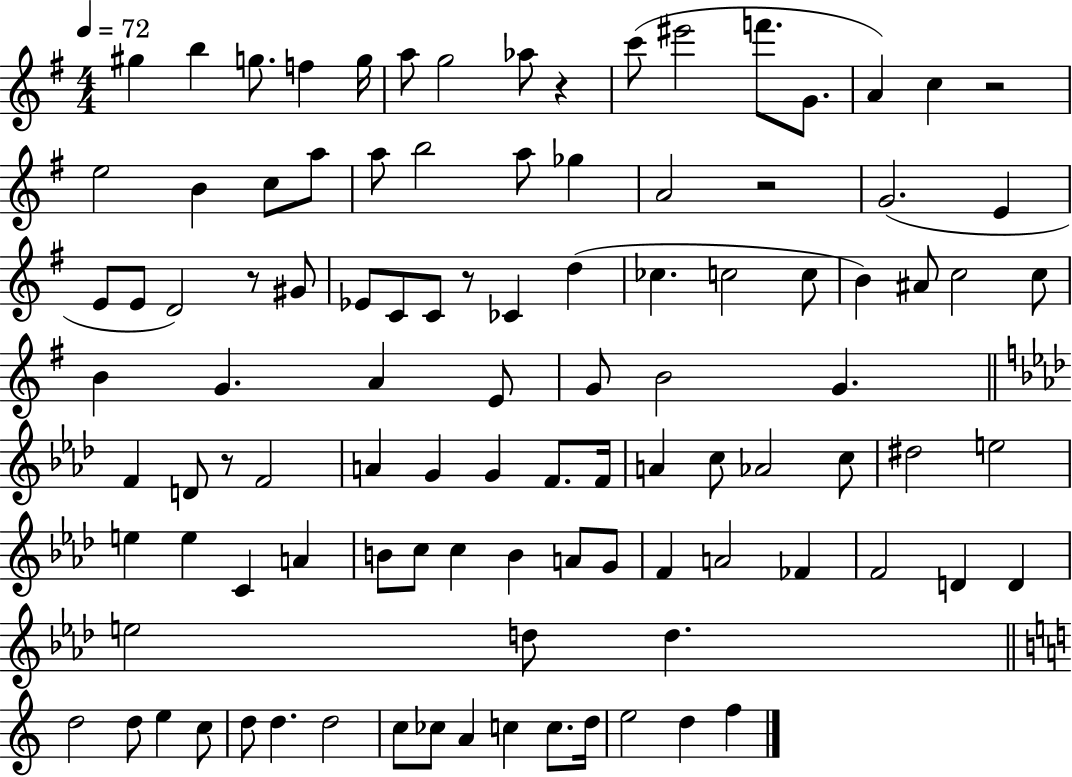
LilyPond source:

{
  \clef treble
  \numericTimeSignature
  \time 4/4
  \key g \major
  \tempo 4 = 72
  gis''4 b''4 g''8. f''4 g''16 | a''8 g''2 aes''8 r4 | c'''8( eis'''2 f'''8. g'8. | a'4) c''4 r2 | \break e''2 b'4 c''8 a''8 | a''8 b''2 a''8 ges''4 | a'2 r2 | g'2.( e'4 | \break e'8 e'8 d'2) r8 gis'8 | ees'8 c'8 c'8 r8 ces'4 d''4( | ces''4. c''2 c''8 | b'4) ais'8 c''2 c''8 | \break b'4 g'4. a'4 e'8 | g'8 b'2 g'4. | \bar "||" \break \key aes \major f'4 d'8 r8 f'2 | a'4 g'4 g'4 f'8. f'16 | a'4 c''8 aes'2 c''8 | dis''2 e''2 | \break e''4 e''4 c'4 a'4 | b'8 c''8 c''4 b'4 a'8 g'8 | f'4 a'2 fes'4 | f'2 d'4 d'4 | \break e''2 d''8 d''4. | \bar "||" \break \key a \minor d''2 d''8 e''4 c''8 | d''8 d''4. d''2 | c''8 ces''8 a'4 c''4 c''8. d''16 | e''2 d''4 f''4 | \break \bar "|."
}